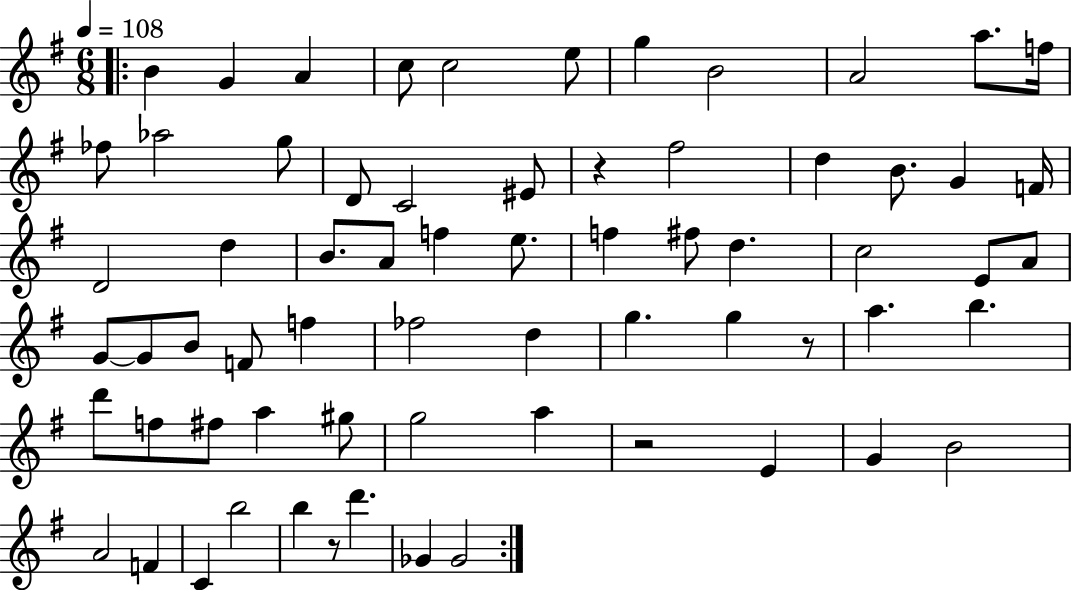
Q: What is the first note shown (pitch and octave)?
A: B4